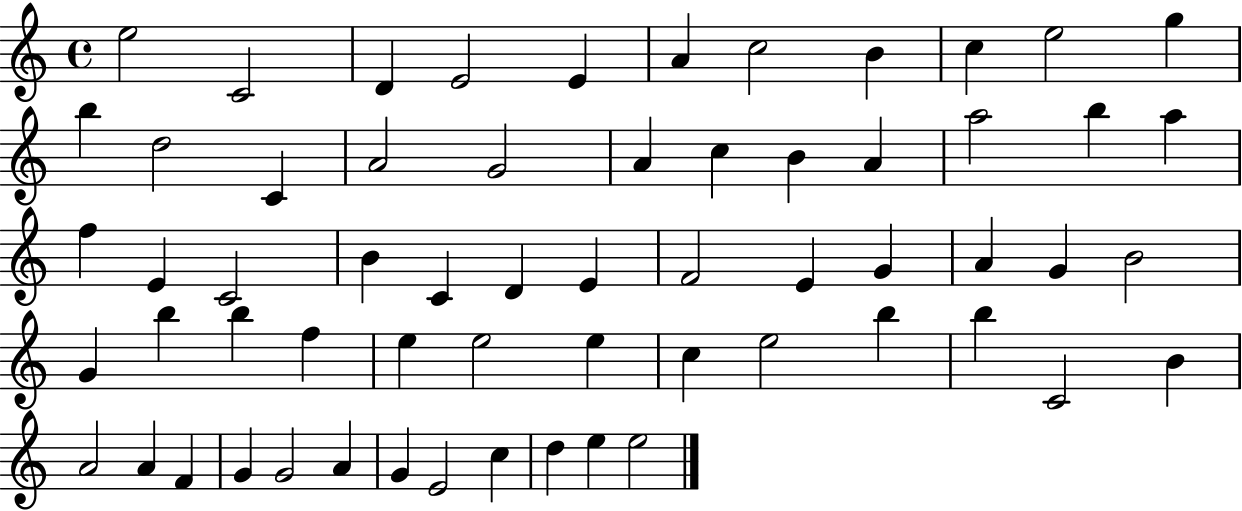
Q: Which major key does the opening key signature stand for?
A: C major